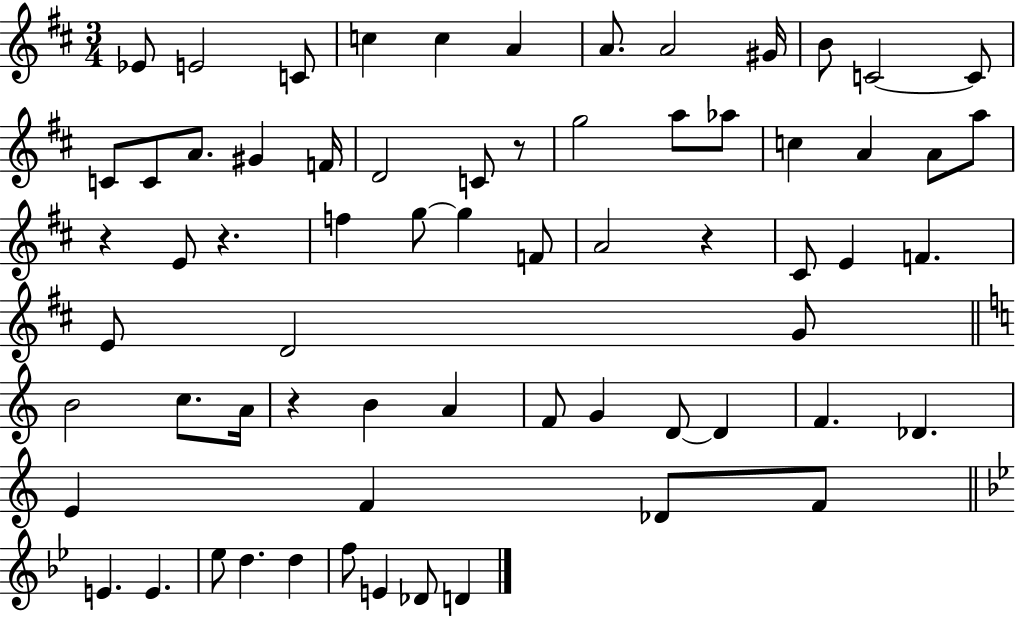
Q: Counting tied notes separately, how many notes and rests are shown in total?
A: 67